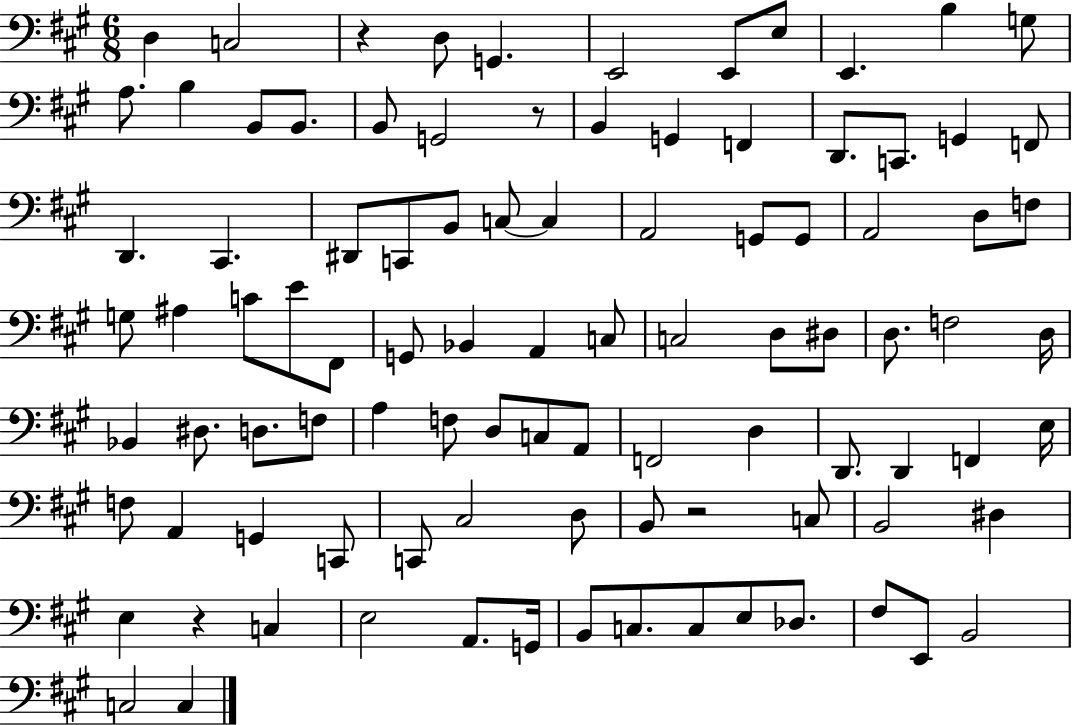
X:1
T:
M:6/8
L:1/8
K:A clef=bass
D,2 =C,4 | z2 D, =G,,3 | E,,4 E,, E, | E,,3 B,2 =G, |
A,3/2 B,2 B,, B,,3/2 | B,, =G,,4 z | B,,2 =G,,2 =F,,2 | D,,3/2 =C,,3/2 =G,,2 =F,, |
D,,3 C,,3 | ^D,, =C,, B,, =C,- =C,2 | A,,4 =G,, =G,, | A,,4 D, =F, |
=G, ^A,2 =C E F,, | =G,, _B,,2 A,,2 =C, | =C,4 D, ^D, | D,3/2 =F,4 D,/2 |
_B,,2 ^D,3/2 =D,3/2 =F, | A,2 =F, D, =C, A,, | =F,,4 D,2 | D,,3/2 D,,2 =F,,2 E,/2 |
=F, A,,2 =G,,2 =C,, | =C,, ^C,4 D, | B,, z4 =C, | B,,4 ^D,2 |
E,2 z2 =C,2 | E,4 A,,3/2 =G,,/2 | B,, =C,3/2 =C, E, _D,3/2 | F, E,, B,,4 |
=C,4 =C,2 |]